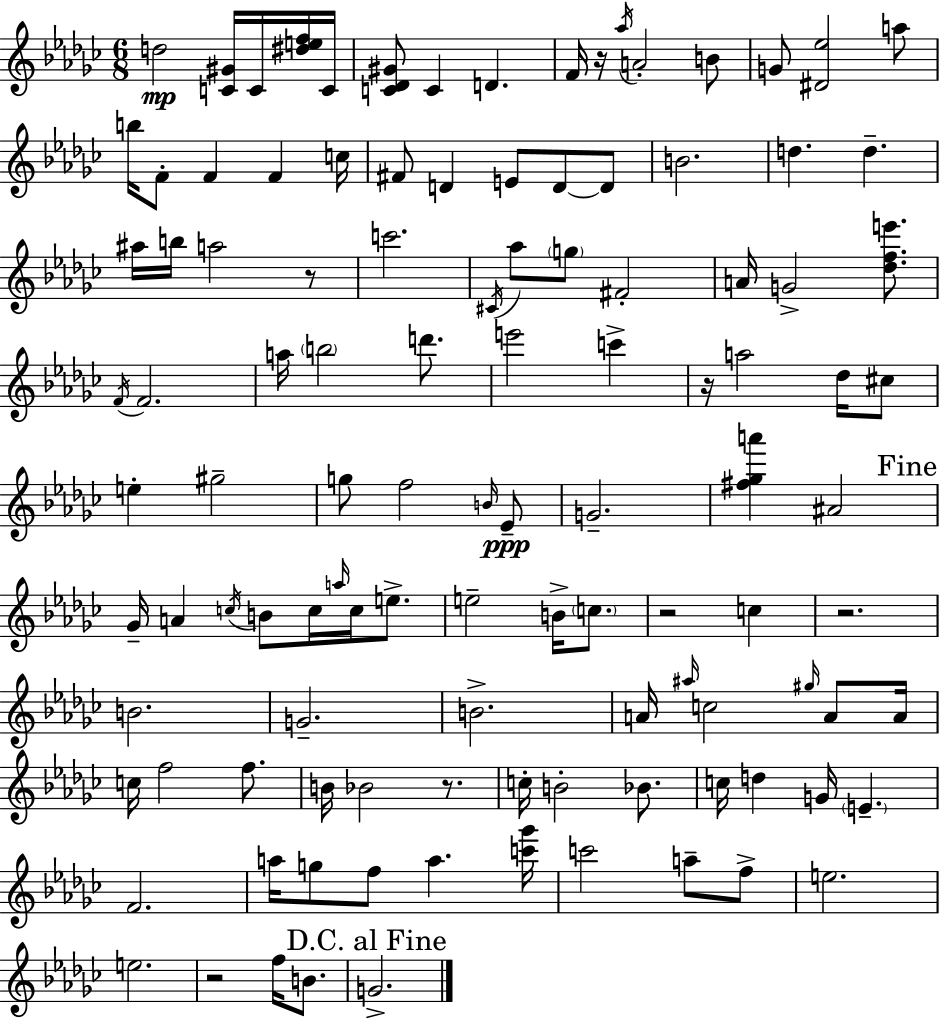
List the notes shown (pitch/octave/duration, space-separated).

D5/h [C4,G#4]/s C4/s [D#5,E5,F5]/s C4/s [C4,Db4,G#4]/e C4/q D4/q. F4/s R/s {Ab5/s} A4/h B4/e G4/e [D#4,Eb5]/h A5/e B5/s F4/e F4/q F4/q C5/s F#4/e D4/q E4/e D4/e D4/e B4/h. D5/q. D5/q. A#5/s B5/s A5/h R/e C6/h. {C#4/s} Ab5/e G5/e F#4/h A4/s G4/h [Db5,F5,E6]/e. {F4/s} F4/h. A5/s B5/h D6/e. E6/h C6/q R/s A5/h Db5/s C#5/e E5/q G#5/h G5/e F5/h {B4/s} Eb4/e G4/h. [F#5,Gb5,A6]/q A#4/h Gb4/s A4/q {C5/s} B4/e C5/s {A5/s} C5/s E5/e. E5/h B4/s C5/e. R/h C5/q R/h. B4/h. G4/h. B4/h. A4/s {A#5/s} C5/h {G#5/s} A4/e A4/s C5/s F5/h F5/e. B4/s Bb4/h R/e. C5/s B4/h Bb4/e. C5/s D5/q G4/s E4/q. F4/h. A5/s G5/e F5/e A5/q. [C6,Gb6]/s C6/h A5/e F5/e E5/h. E5/h. R/h F5/s B4/e. G4/h.